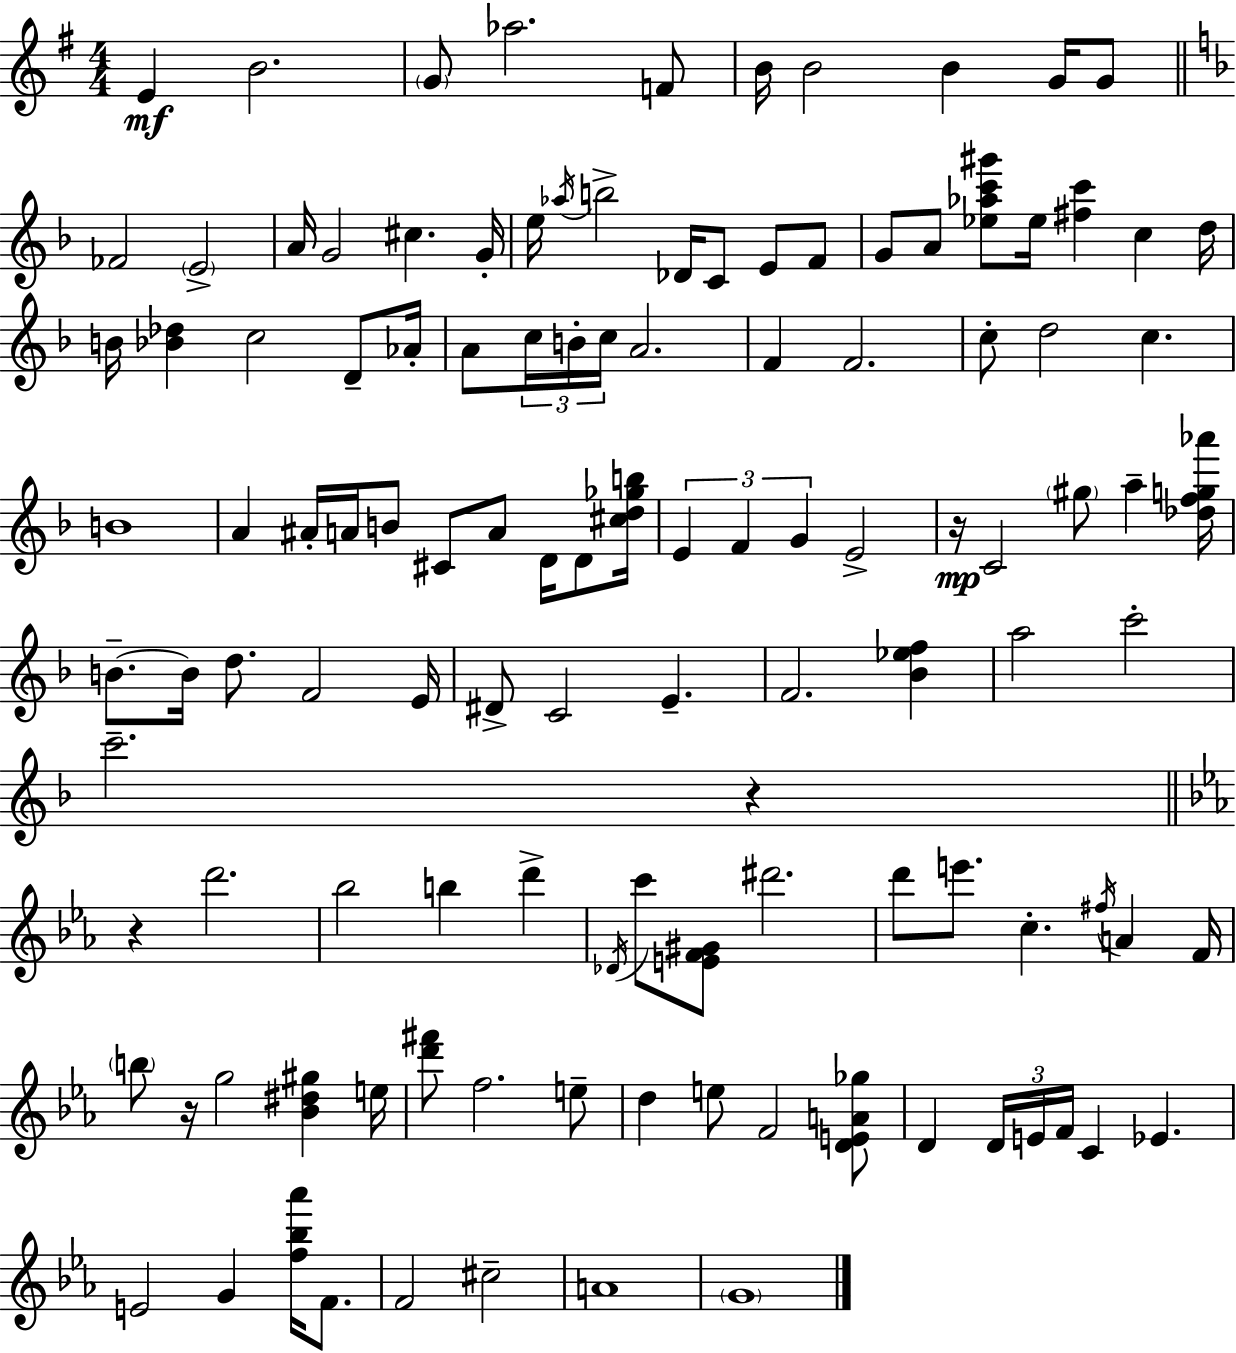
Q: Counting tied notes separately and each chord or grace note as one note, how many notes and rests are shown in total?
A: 119